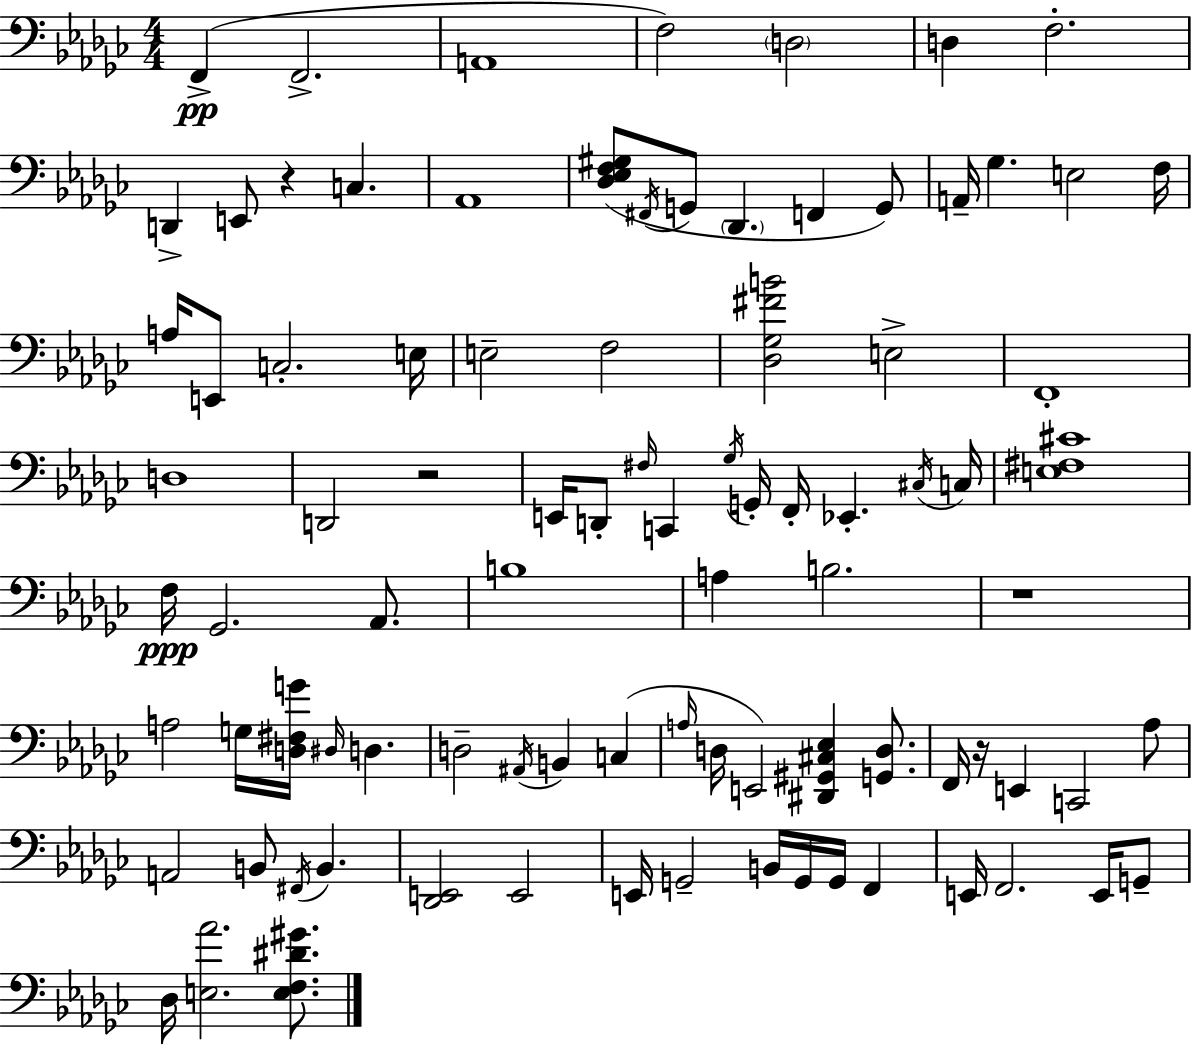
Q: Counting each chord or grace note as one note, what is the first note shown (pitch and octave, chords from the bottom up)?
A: F2